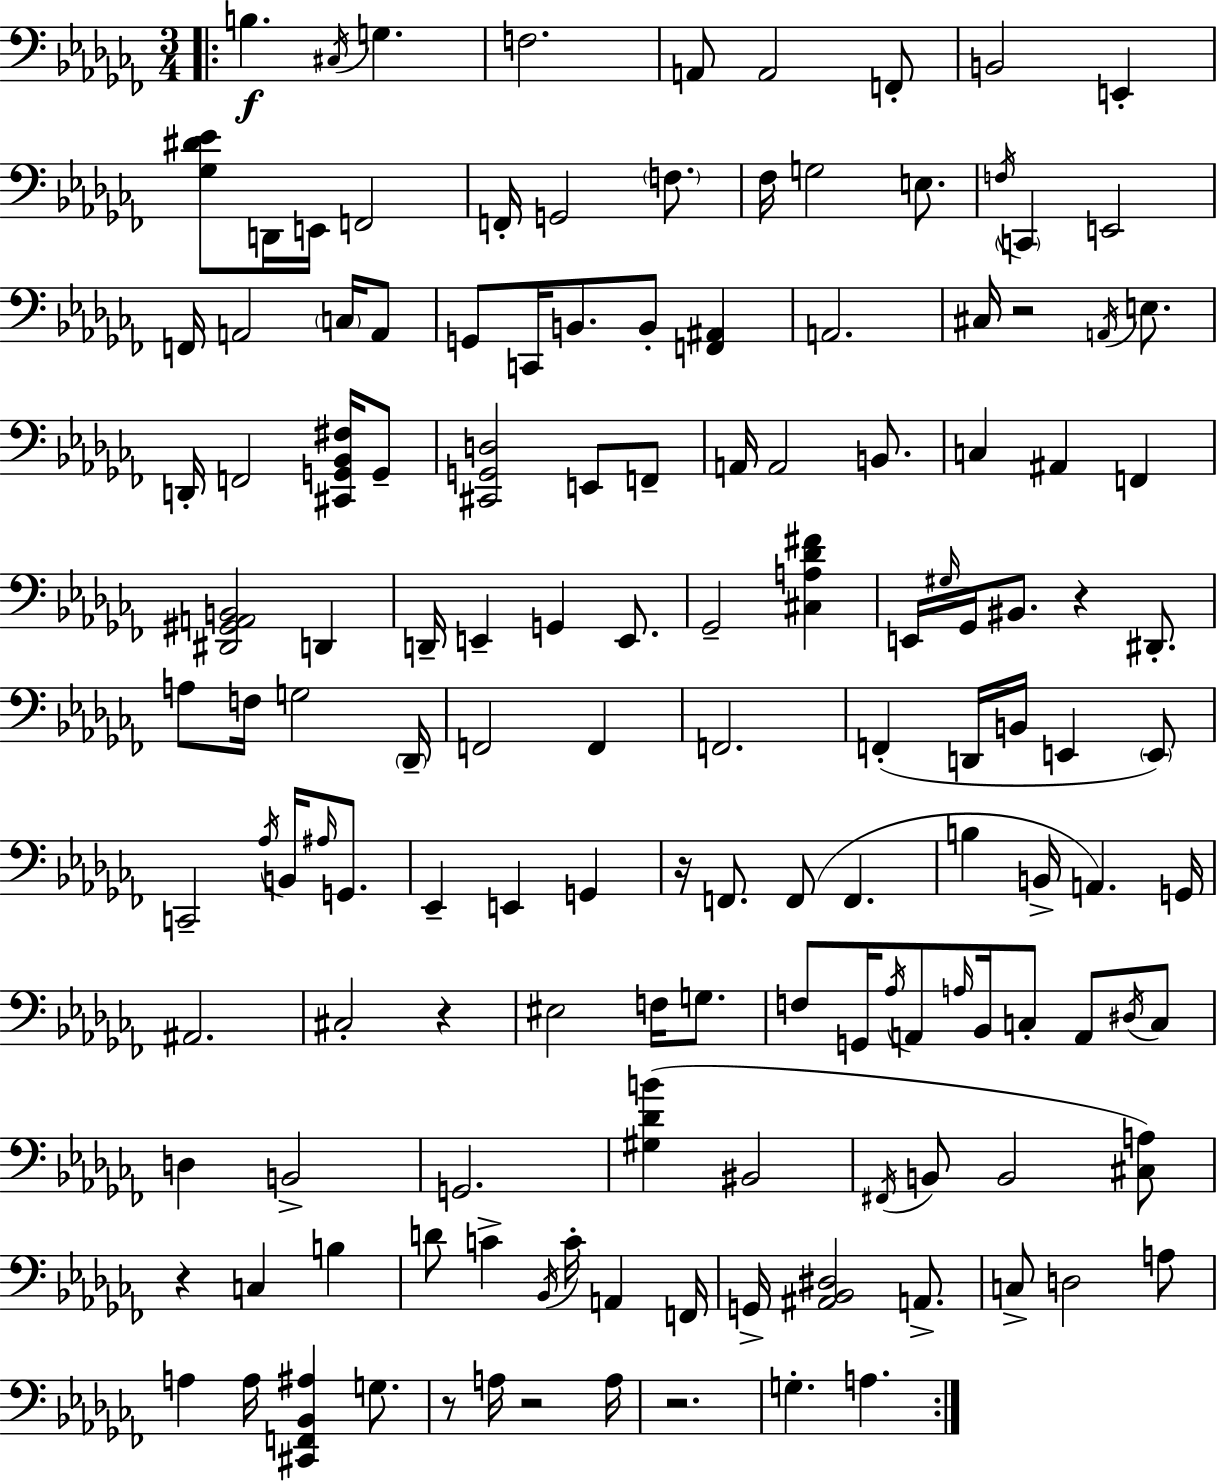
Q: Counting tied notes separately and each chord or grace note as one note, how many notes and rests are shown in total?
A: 142